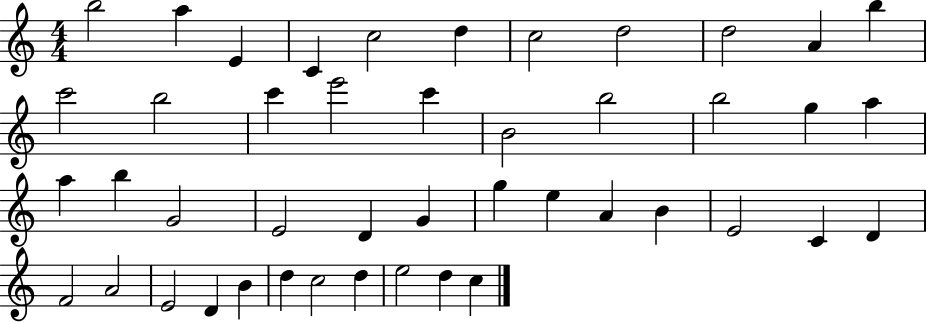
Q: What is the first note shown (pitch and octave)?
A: B5